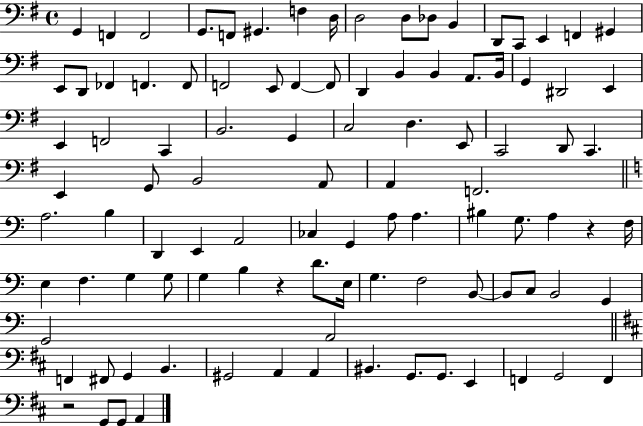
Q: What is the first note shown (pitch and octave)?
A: G2